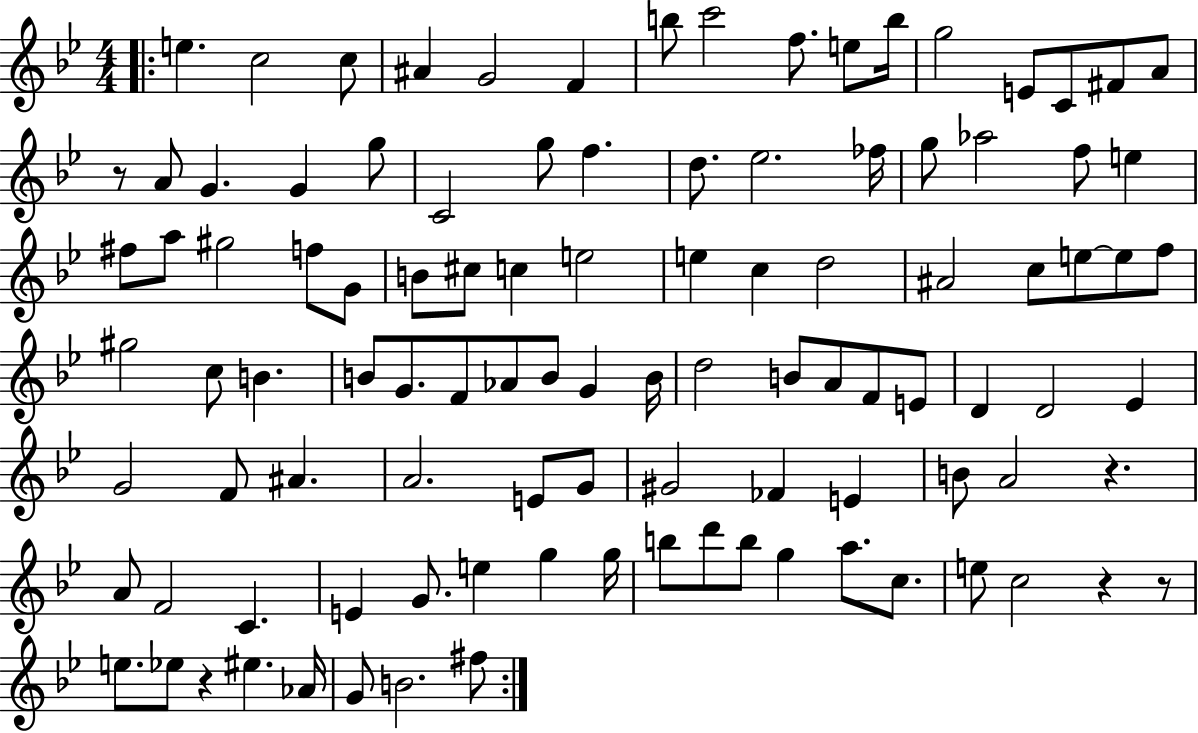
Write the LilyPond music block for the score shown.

{
  \clef treble
  \numericTimeSignature
  \time 4/4
  \key bes \major
  \repeat volta 2 { \bar ".|:" e''4. c''2 c''8 | ais'4 g'2 f'4 | b''8 c'''2 f''8. e''8 b''16 | g''2 e'8 c'8 fis'8 a'8 | \break r8 a'8 g'4. g'4 g''8 | c'2 g''8 f''4. | d''8. ees''2. fes''16 | g''8 aes''2 f''8 e''4 | \break fis''8 a''8 gis''2 f''8 g'8 | b'8 cis''8 c''4 e''2 | e''4 c''4 d''2 | ais'2 c''8 e''8~ e''8 f''8 | \break gis''2 c''8 b'4. | b'8 g'8. f'8 aes'8 b'8 g'4 b'16 | d''2 b'8 a'8 f'8 e'8 | d'4 d'2 ees'4 | \break g'2 f'8 ais'4. | a'2. e'8 g'8 | gis'2 fes'4 e'4 | b'8 a'2 r4. | \break a'8 f'2 c'4. | e'4 g'8. e''4 g''4 g''16 | b''8 d'''8 b''8 g''4 a''8. c''8. | e''8 c''2 r4 r8 | \break e''8. ees''8 r4 eis''4. aes'16 | g'8 b'2. fis''8 | }
}